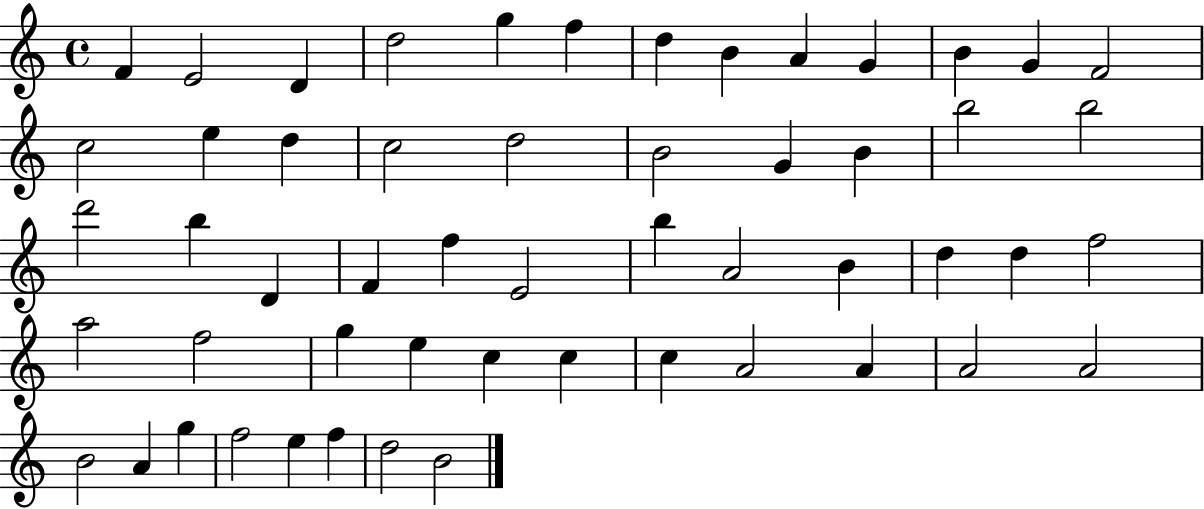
F4/q E4/h D4/q D5/h G5/q F5/q D5/q B4/q A4/q G4/q B4/q G4/q F4/h C5/h E5/q D5/q C5/h D5/h B4/h G4/q B4/q B5/h B5/h D6/h B5/q D4/q F4/q F5/q E4/h B5/q A4/h B4/q D5/q D5/q F5/h A5/h F5/h G5/q E5/q C5/q C5/q C5/q A4/h A4/q A4/h A4/h B4/h A4/q G5/q F5/h E5/q F5/q D5/h B4/h